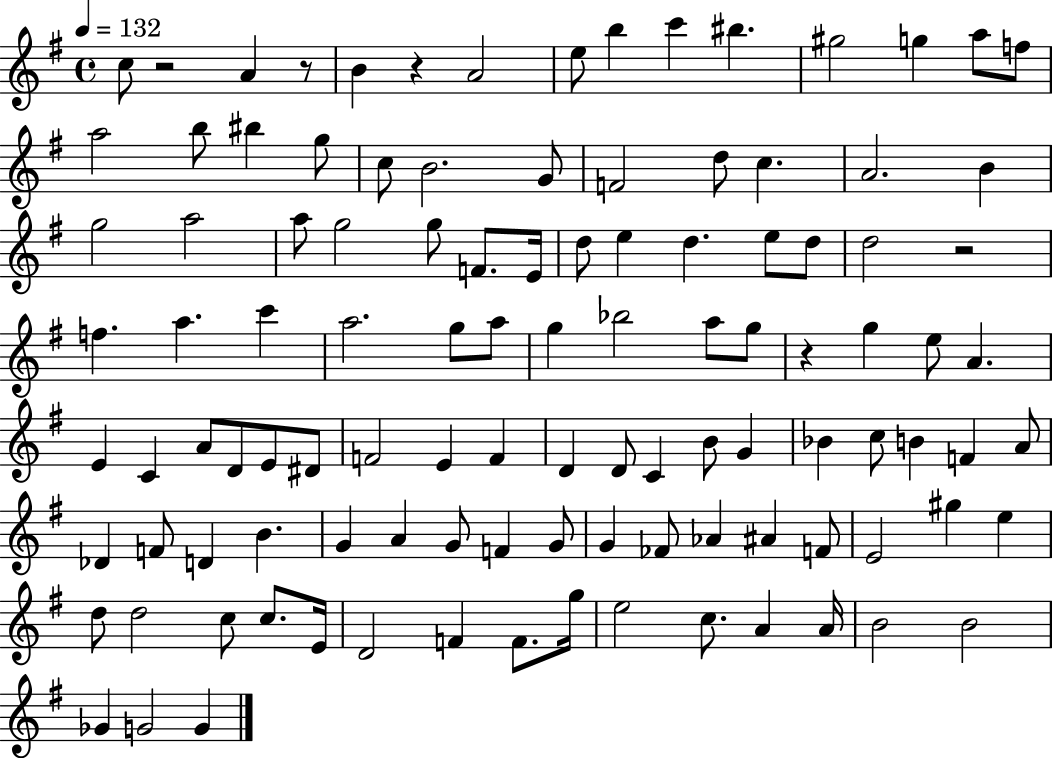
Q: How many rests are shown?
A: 5